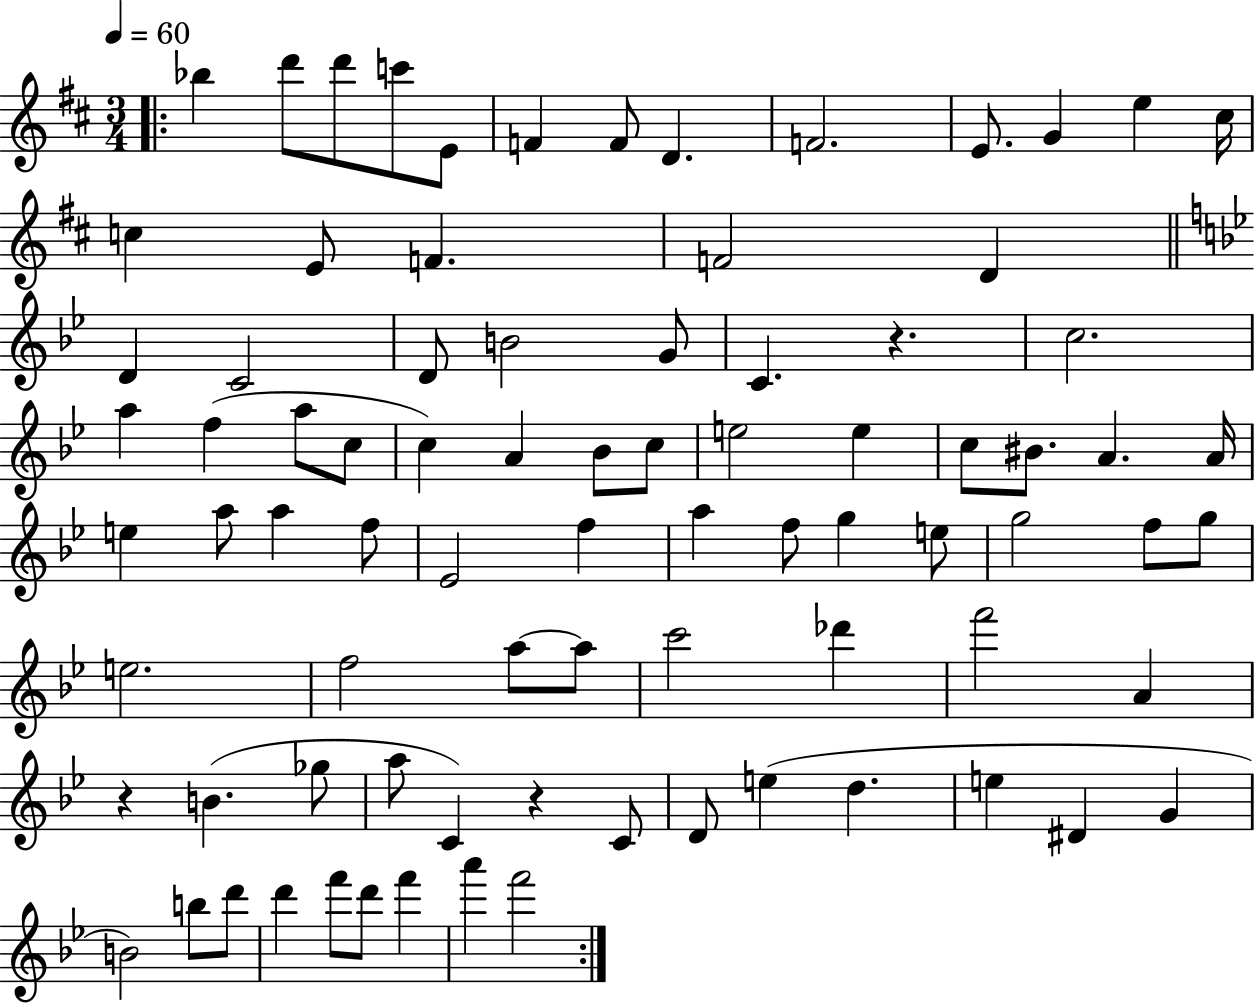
{
  \clef treble
  \numericTimeSignature
  \time 3/4
  \key d \major
  \tempo 4 = 60
  \repeat volta 2 { \bar ".|:" bes''4 d'''8 d'''8 c'''8 e'8 | f'4 f'8 d'4. | f'2. | e'8. g'4 e''4 cis''16 | \break c''4 e'8 f'4. | f'2 d'4 | \bar "||" \break \key bes \major d'4 c'2 | d'8 b'2 g'8 | c'4. r4. | c''2. | \break a''4 f''4( a''8 c''8 | c''4) a'4 bes'8 c''8 | e''2 e''4 | c''8 bis'8. a'4. a'16 | \break e''4 a''8 a''4 f''8 | ees'2 f''4 | a''4 f''8 g''4 e''8 | g''2 f''8 g''8 | \break e''2. | f''2 a''8~ a''8 | c'''2 des'''4 | f'''2 a'4 | \break r4 b'4.( ges''8 | a''8 c'4) r4 c'8 | d'8 e''4( d''4. | e''4 dis'4 g'4 | \break b'2) b''8 d'''8 | d'''4 f'''8 d'''8 f'''4 | a'''4 f'''2 | }
}